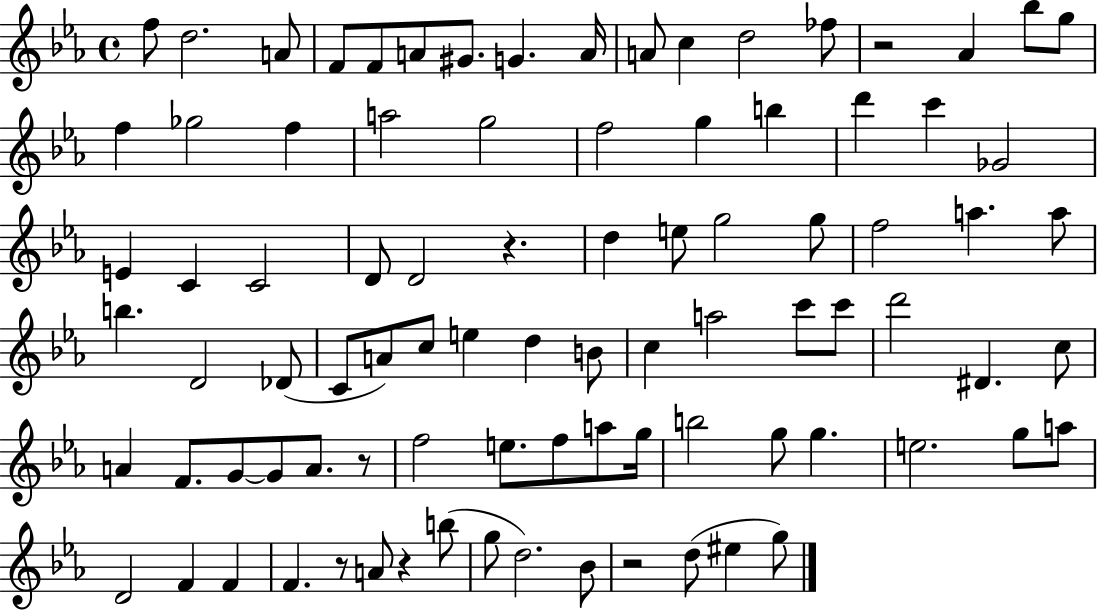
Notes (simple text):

F5/e D5/h. A4/e F4/e F4/e A4/e G#4/e. G4/q. A4/s A4/e C5/q D5/h Fb5/e R/h Ab4/q Bb5/e G5/e F5/q Gb5/h F5/q A5/h G5/h F5/h G5/q B5/q D6/q C6/q Gb4/h E4/q C4/q C4/h D4/e D4/h R/q. D5/q E5/e G5/h G5/e F5/h A5/q. A5/e B5/q. D4/h Db4/e C4/e A4/e C5/e E5/q D5/q B4/e C5/q A5/h C6/e C6/e D6/h D#4/q. C5/e A4/q F4/e. G4/e G4/e A4/e. R/e F5/h E5/e. F5/e A5/e G5/s B5/h G5/e G5/q. E5/h. G5/e A5/e D4/h F4/q F4/q F4/q. R/e A4/e R/q B5/e G5/e D5/h. Bb4/e R/h D5/e E#5/q G5/e